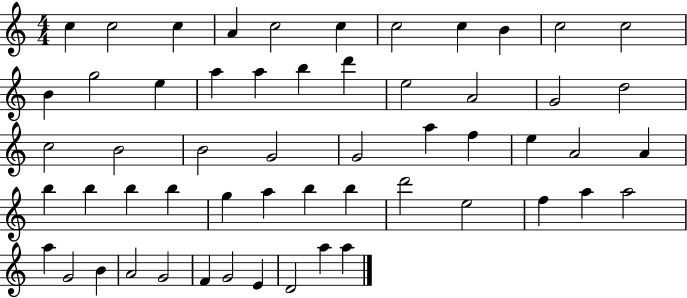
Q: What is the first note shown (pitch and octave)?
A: C5